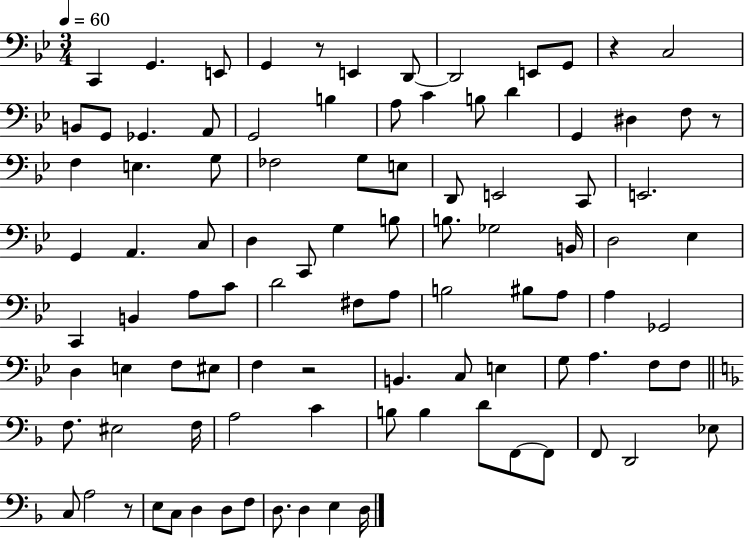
C2/q G2/q. E2/e G2/q R/e E2/q D2/e D2/h E2/e G2/e R/q C3/h B2/e G2/e Gb2/q. A2/e G2/h B3/q A3/e C4/q B3/e D4/q G2/q D#3/q F3/e R/e F3/q E3/q. G3/e Fb3/h G3/e E3/e D2/e E2/h C2/e E2/h. G2/q A2/q. C3/e D3/q C2/e G3/q B3/e B3/e. Gb3/h B2/s D3/h Eb3/q C2/q B2/q A3/e C4/e D4/h F#3/e A3/e B3/h B#3/e A3/e A3/q Gb2/h D3/q E3/q F3/e E#3/e F3/q R/h B2/q. C3/e E3/q G3/e A3/q. F3/e F3/e F3/e. E#3/h F3/s A3/h C4/q B3/e B3/q D4/e F2/e F2/e F2/e D2/h Eb3/e C3/e A3/h R/e E3/e C3/e D3/q D3/e F3/e D3/e. D3/q E3/q D3/s